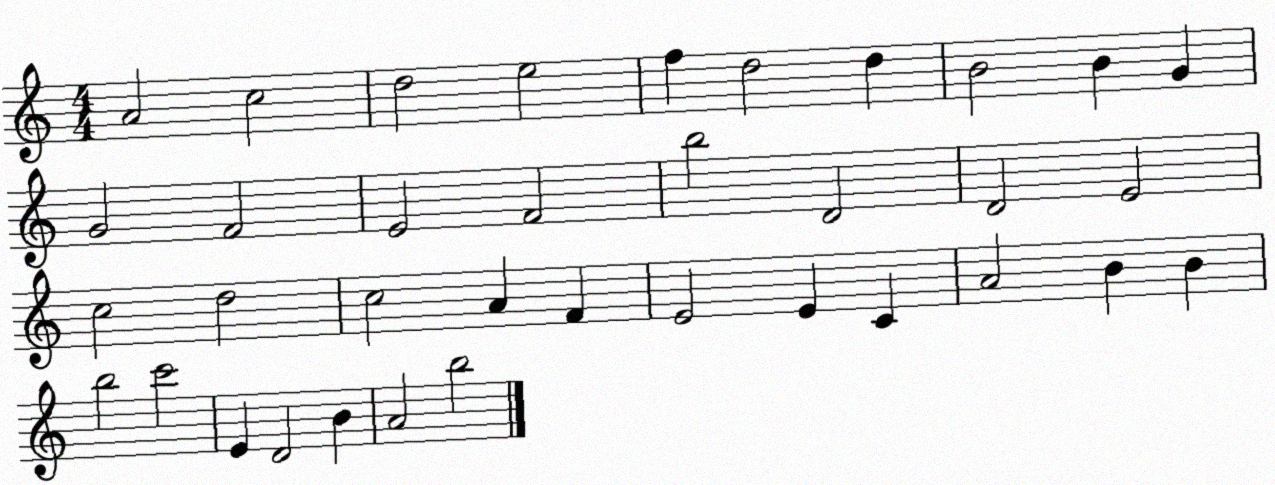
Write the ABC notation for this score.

X:1
T:
M:4/4
L:1/8
K:C
A4 c4 | d4 e4 | f2 d4 d2 | B4 B2 G2 |
G4 F4 | E4 F4 | b4 D4 | D4 E4 |
c4 d4 | c4 A2 F2 | E4 E2 C2 | A4 B2 B2 |
b4 c'4 | E2 D4 B2 | A4 b4 |]